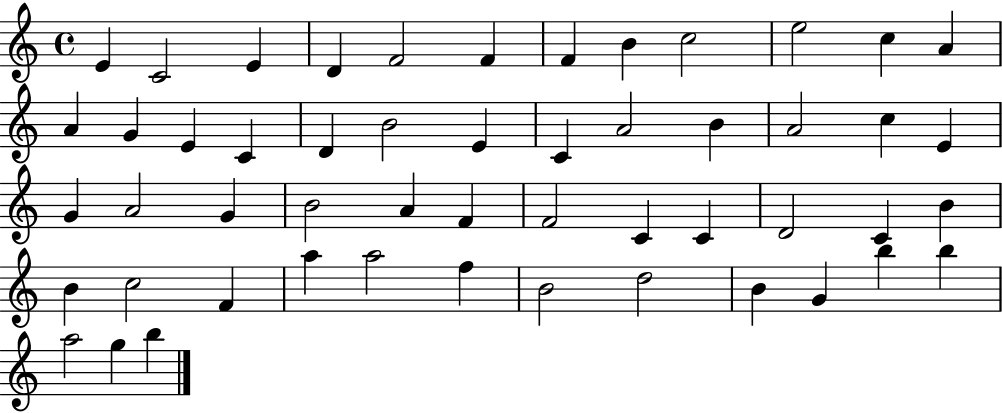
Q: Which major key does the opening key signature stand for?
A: C major